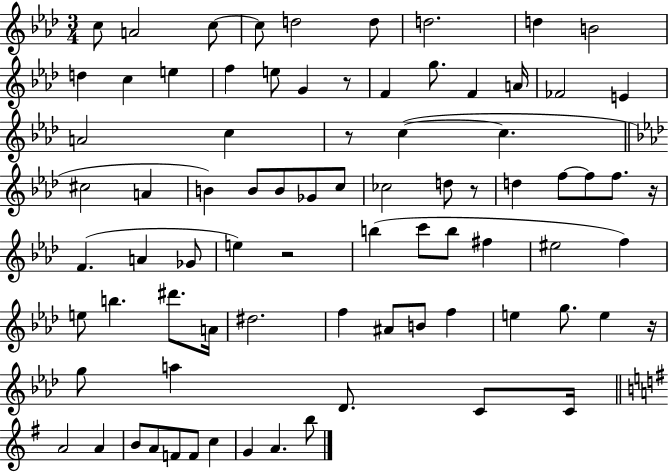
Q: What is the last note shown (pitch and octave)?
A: B5